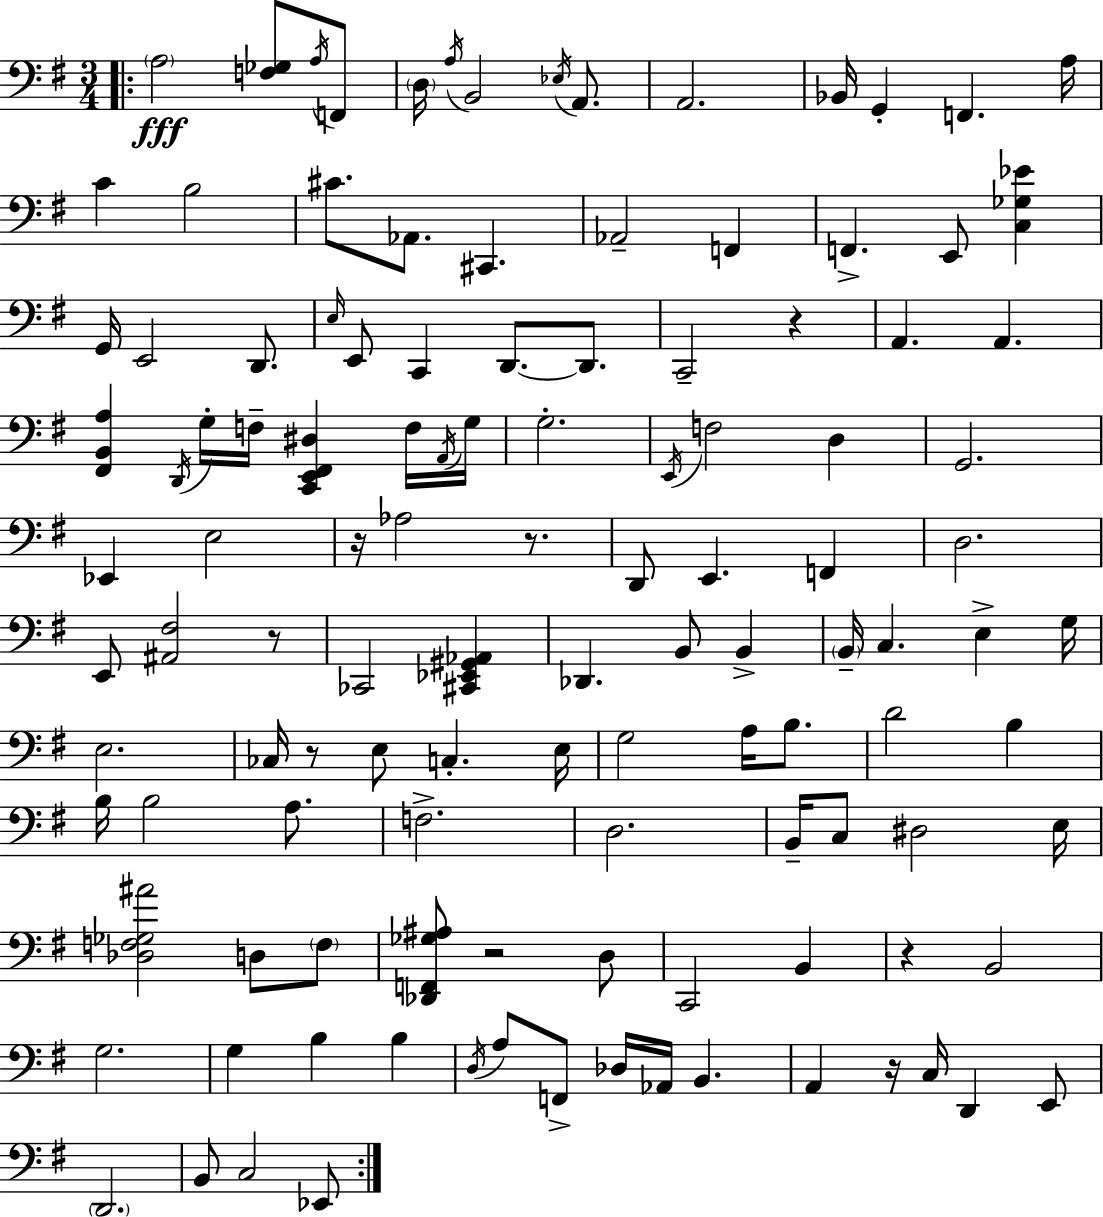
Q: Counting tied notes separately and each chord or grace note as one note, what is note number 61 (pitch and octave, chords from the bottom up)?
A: B2